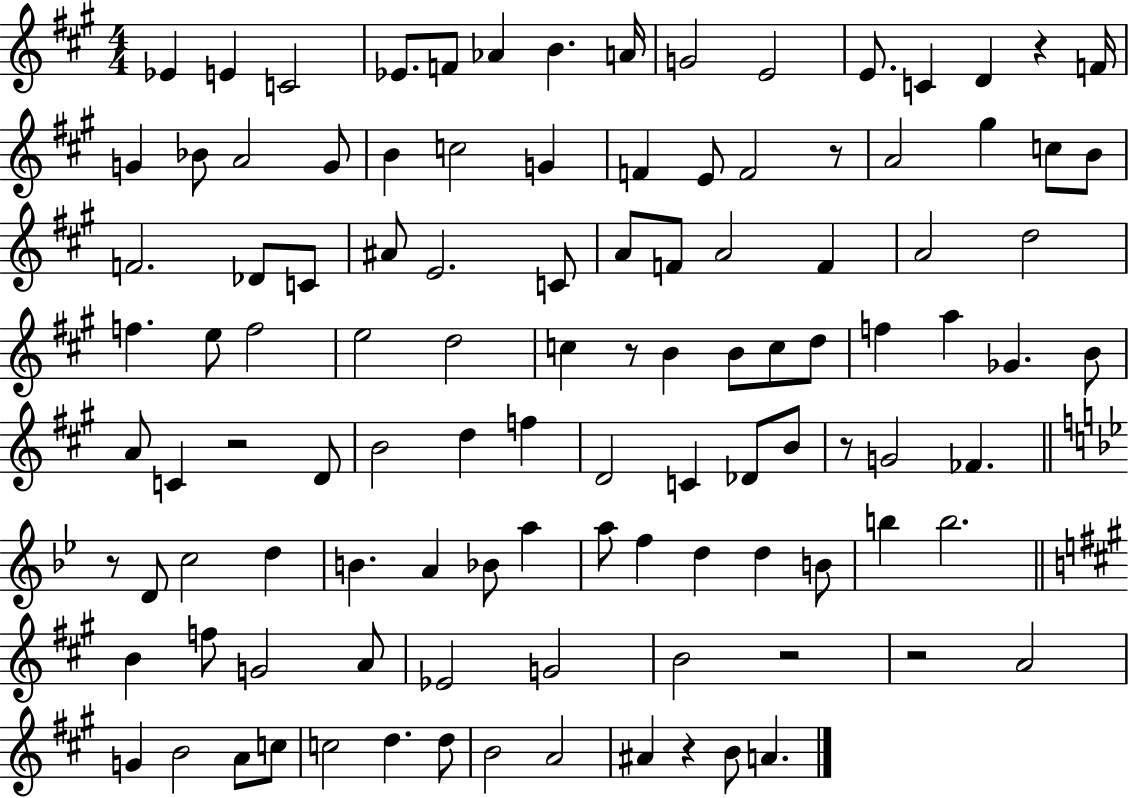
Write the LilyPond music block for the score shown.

{
  \clef treble
  \numericTimeSignature
  \time 4/4
  \key a \major
  ees'4 e'4 c'2 | ees'8. f'8 aes'4 b'4. a'16 | g'2 e'2 | e'8. c'4 d'4 r4 f'16 | \break g'4 bes'8 a'2 g'8 | b'4 c''2 g'4 | f'4 e'8 f'2 r8 | a'2 gis''4 c''8 b'8 | \break f'2. des'8 c'8 | ais'8 e'2. c'8 | a'8 f'8 a'2 f'4 | a'2 d''2 | \break f''4. e''8 f''2 | e''2 d''2 | c''4 r8 b'4 b'8 c''8 d''8 | f''4 a''4 ges'4. b'8 | \break a'8 c'4 r2 d'8 | b'2 d''4 f''4 | d'2 c'4 des'8 b'8 | r8 g'2 fes'4. | \break \bar "||" \break \key bes \major r8 d'8 c''2 d''4 | b'4. a'4 bes'8 a''4 | a''8 f''4 d''4 d''4 b'8 | b''4 b''2. | \break \bar "||" \break \key a \major b'4 f''8 g'2 a'8 | ees'2 g'2 | b'2 r2 | r2 a'2 | \break g'4 b'2 a'8 c''8 | c''2 d''4. d''8 | b'2 a'2 | ais'4 r4 b'8 a'4. | \break \bar "|."
}